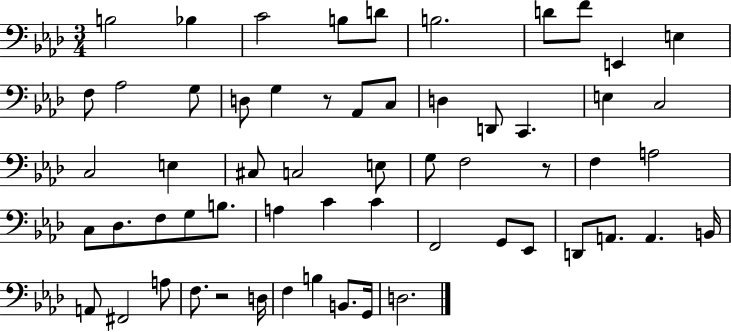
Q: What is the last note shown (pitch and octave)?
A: D3